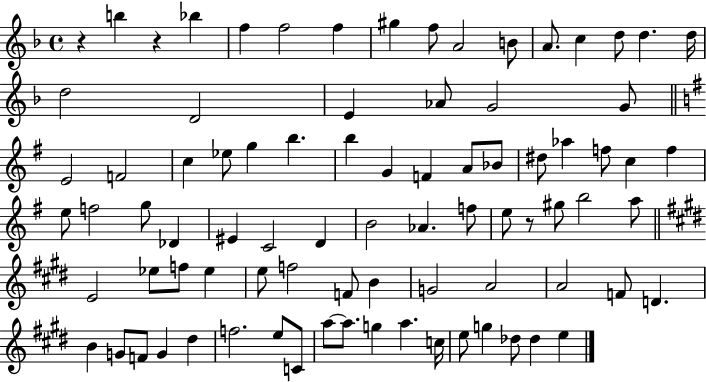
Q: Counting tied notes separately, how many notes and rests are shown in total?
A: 84